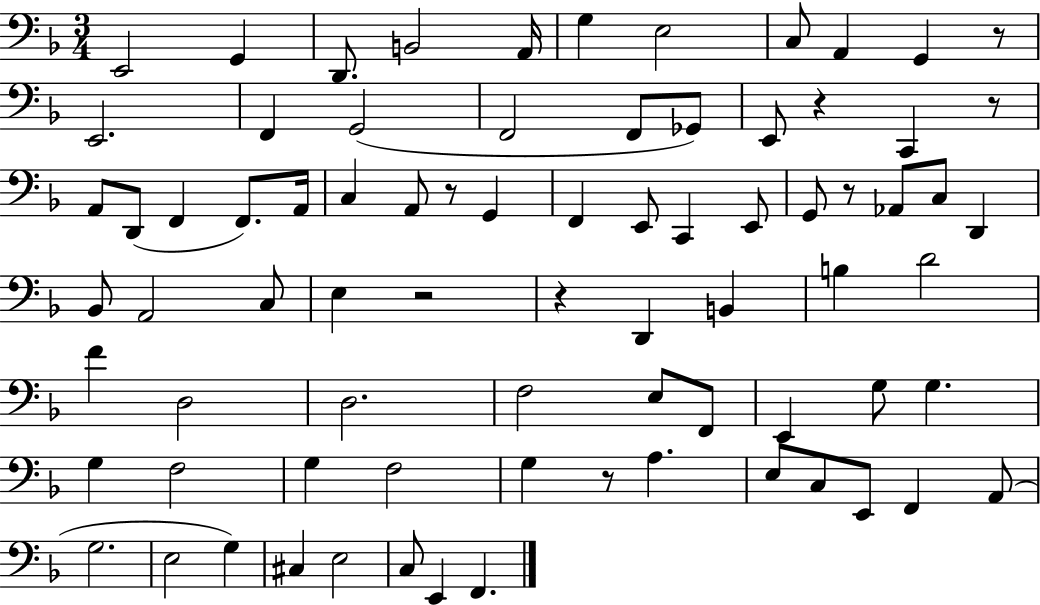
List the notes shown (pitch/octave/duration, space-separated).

E2/h G2/q D2/e. B2/h A2/s G3/q E3/h C3/e A2/q G2/q R/e E2/h. F2/q G2/h F2/h F2/e Gb2/e E2/e R/q C2/q R/e A2/e D2/e F2/q F2/e. A2/s C3/q A2/e R/e G2/q F2/q E2/e C2/q E2/e G2/e R/e Ab2/e C3/e D2/q Bb2/e A2/h C3/e E3/q R/h R/q D2/q B2/q B3/q D4/h F4/q D3/h D3/h. F3/h E3/e F2/e E2/q G3/e G3/q. G3/q F3/h G3/q F3/h G3/q R/e A3/q. E3/e C3/e E2/e F2/q A2/e G3/h. E3/h G3/q C#3/q E3/h C3/e E2/q F2/q.